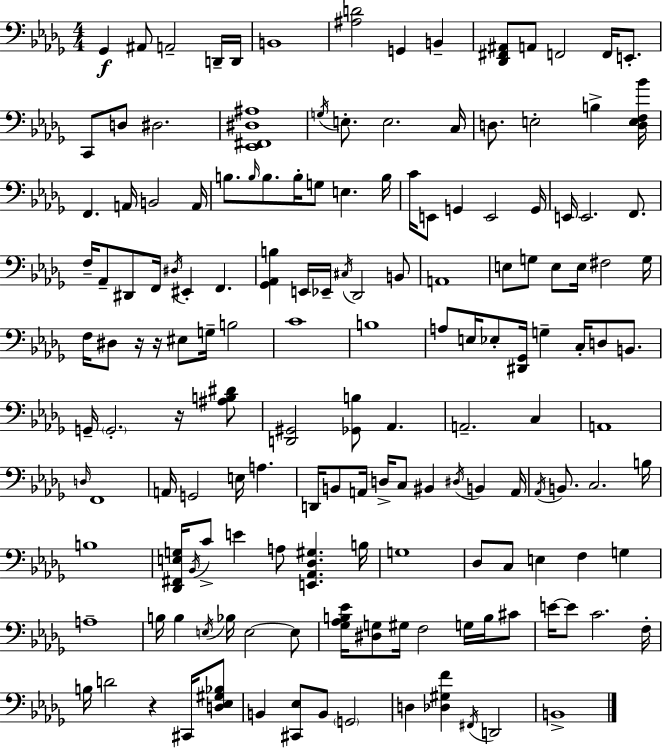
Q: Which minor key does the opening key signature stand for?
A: Bb minor